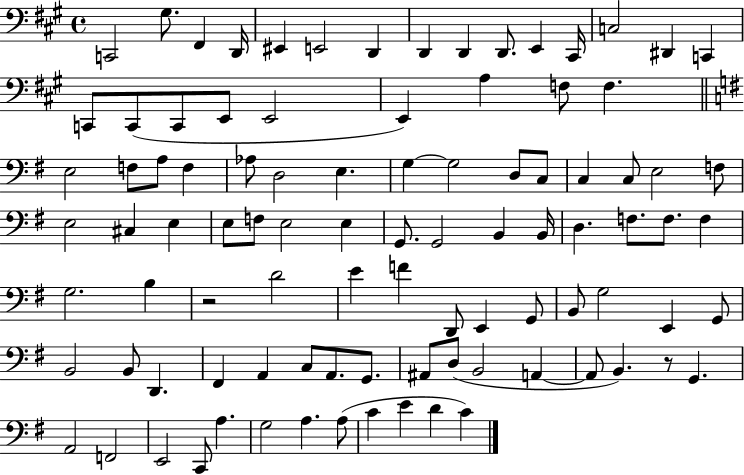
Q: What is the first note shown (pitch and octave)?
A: C2